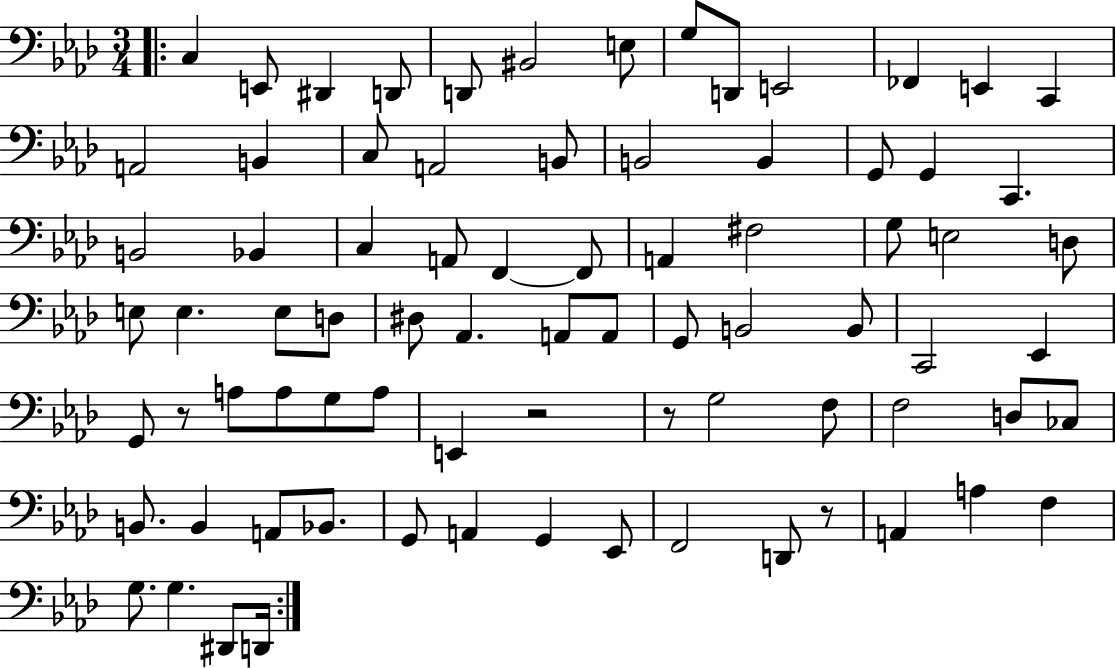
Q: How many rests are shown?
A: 4